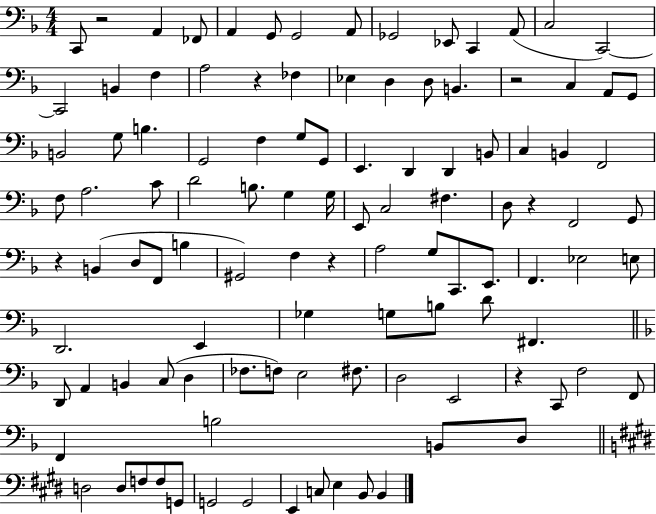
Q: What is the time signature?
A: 4/4